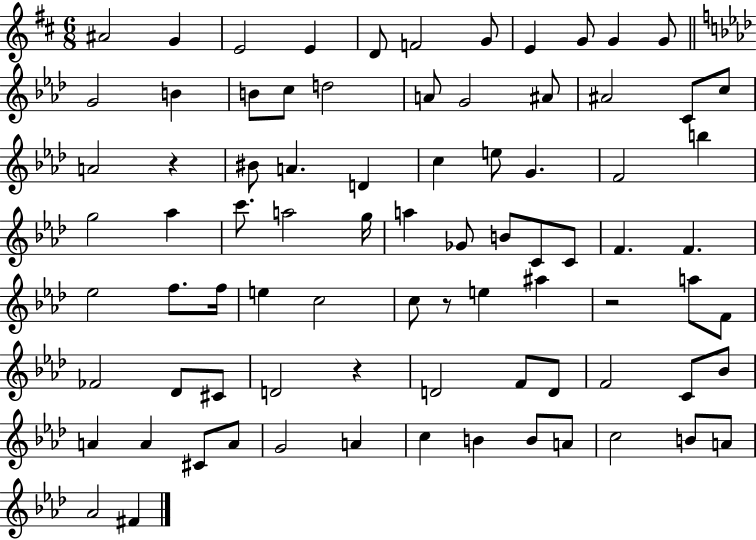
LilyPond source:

{
  \clef treble
  \numericTimeSignature
  \time 6/8
  \key d \major
  ais'2 g'4 | e'2 e'4 | d'8 f'2 g'8 | e'4 g'8 g'4 g'8 | \break \bar "||" \break \key f \minor g'2 b'4 | b'8 c''8 d''2 | a'8 g'2 ais'8 | ais'2 c'8 c''8 | \break a'2 r4 | bis'8 a'4. d'4 | c''4 e''8 g'4. | f'2 b''4 | \break g''2 aes''4 | c'''8. a''2 g''16 | a''4 ges'8 b'8 c'8 c'8 | f'4. f'4. | \break ees''2 f''8. f''16 | e''4 c''2 | c''8 r8 e''4 ais''4 | r2 a''8 f'8 | \break fes'2 des'8 cis'8 | d'2 r4 | d'2 f'8 d'8 | f'2 c'8 bes'8 | \break a'4 a'4 cis'8 a'8 | g'2 a'4 | c''4 b'4 b'8 a'8 | c''2 b'8 a'8 | \break aes'2 fis'4 | \bar "|."
}